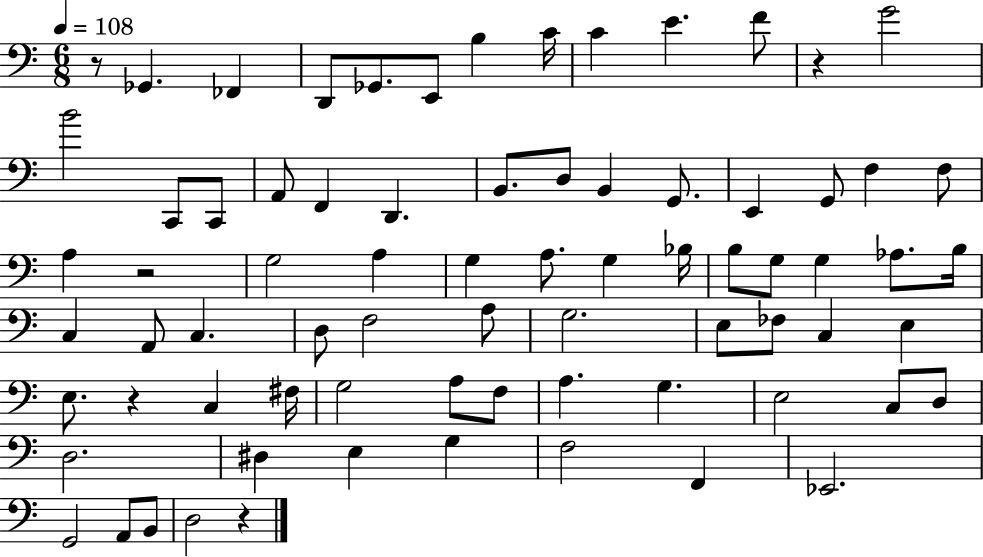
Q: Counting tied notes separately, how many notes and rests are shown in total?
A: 75